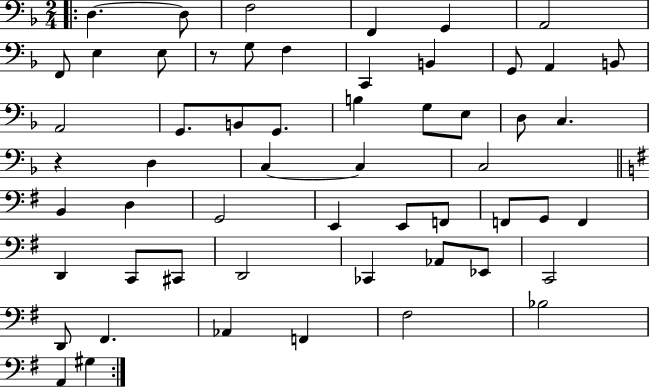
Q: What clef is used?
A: bass